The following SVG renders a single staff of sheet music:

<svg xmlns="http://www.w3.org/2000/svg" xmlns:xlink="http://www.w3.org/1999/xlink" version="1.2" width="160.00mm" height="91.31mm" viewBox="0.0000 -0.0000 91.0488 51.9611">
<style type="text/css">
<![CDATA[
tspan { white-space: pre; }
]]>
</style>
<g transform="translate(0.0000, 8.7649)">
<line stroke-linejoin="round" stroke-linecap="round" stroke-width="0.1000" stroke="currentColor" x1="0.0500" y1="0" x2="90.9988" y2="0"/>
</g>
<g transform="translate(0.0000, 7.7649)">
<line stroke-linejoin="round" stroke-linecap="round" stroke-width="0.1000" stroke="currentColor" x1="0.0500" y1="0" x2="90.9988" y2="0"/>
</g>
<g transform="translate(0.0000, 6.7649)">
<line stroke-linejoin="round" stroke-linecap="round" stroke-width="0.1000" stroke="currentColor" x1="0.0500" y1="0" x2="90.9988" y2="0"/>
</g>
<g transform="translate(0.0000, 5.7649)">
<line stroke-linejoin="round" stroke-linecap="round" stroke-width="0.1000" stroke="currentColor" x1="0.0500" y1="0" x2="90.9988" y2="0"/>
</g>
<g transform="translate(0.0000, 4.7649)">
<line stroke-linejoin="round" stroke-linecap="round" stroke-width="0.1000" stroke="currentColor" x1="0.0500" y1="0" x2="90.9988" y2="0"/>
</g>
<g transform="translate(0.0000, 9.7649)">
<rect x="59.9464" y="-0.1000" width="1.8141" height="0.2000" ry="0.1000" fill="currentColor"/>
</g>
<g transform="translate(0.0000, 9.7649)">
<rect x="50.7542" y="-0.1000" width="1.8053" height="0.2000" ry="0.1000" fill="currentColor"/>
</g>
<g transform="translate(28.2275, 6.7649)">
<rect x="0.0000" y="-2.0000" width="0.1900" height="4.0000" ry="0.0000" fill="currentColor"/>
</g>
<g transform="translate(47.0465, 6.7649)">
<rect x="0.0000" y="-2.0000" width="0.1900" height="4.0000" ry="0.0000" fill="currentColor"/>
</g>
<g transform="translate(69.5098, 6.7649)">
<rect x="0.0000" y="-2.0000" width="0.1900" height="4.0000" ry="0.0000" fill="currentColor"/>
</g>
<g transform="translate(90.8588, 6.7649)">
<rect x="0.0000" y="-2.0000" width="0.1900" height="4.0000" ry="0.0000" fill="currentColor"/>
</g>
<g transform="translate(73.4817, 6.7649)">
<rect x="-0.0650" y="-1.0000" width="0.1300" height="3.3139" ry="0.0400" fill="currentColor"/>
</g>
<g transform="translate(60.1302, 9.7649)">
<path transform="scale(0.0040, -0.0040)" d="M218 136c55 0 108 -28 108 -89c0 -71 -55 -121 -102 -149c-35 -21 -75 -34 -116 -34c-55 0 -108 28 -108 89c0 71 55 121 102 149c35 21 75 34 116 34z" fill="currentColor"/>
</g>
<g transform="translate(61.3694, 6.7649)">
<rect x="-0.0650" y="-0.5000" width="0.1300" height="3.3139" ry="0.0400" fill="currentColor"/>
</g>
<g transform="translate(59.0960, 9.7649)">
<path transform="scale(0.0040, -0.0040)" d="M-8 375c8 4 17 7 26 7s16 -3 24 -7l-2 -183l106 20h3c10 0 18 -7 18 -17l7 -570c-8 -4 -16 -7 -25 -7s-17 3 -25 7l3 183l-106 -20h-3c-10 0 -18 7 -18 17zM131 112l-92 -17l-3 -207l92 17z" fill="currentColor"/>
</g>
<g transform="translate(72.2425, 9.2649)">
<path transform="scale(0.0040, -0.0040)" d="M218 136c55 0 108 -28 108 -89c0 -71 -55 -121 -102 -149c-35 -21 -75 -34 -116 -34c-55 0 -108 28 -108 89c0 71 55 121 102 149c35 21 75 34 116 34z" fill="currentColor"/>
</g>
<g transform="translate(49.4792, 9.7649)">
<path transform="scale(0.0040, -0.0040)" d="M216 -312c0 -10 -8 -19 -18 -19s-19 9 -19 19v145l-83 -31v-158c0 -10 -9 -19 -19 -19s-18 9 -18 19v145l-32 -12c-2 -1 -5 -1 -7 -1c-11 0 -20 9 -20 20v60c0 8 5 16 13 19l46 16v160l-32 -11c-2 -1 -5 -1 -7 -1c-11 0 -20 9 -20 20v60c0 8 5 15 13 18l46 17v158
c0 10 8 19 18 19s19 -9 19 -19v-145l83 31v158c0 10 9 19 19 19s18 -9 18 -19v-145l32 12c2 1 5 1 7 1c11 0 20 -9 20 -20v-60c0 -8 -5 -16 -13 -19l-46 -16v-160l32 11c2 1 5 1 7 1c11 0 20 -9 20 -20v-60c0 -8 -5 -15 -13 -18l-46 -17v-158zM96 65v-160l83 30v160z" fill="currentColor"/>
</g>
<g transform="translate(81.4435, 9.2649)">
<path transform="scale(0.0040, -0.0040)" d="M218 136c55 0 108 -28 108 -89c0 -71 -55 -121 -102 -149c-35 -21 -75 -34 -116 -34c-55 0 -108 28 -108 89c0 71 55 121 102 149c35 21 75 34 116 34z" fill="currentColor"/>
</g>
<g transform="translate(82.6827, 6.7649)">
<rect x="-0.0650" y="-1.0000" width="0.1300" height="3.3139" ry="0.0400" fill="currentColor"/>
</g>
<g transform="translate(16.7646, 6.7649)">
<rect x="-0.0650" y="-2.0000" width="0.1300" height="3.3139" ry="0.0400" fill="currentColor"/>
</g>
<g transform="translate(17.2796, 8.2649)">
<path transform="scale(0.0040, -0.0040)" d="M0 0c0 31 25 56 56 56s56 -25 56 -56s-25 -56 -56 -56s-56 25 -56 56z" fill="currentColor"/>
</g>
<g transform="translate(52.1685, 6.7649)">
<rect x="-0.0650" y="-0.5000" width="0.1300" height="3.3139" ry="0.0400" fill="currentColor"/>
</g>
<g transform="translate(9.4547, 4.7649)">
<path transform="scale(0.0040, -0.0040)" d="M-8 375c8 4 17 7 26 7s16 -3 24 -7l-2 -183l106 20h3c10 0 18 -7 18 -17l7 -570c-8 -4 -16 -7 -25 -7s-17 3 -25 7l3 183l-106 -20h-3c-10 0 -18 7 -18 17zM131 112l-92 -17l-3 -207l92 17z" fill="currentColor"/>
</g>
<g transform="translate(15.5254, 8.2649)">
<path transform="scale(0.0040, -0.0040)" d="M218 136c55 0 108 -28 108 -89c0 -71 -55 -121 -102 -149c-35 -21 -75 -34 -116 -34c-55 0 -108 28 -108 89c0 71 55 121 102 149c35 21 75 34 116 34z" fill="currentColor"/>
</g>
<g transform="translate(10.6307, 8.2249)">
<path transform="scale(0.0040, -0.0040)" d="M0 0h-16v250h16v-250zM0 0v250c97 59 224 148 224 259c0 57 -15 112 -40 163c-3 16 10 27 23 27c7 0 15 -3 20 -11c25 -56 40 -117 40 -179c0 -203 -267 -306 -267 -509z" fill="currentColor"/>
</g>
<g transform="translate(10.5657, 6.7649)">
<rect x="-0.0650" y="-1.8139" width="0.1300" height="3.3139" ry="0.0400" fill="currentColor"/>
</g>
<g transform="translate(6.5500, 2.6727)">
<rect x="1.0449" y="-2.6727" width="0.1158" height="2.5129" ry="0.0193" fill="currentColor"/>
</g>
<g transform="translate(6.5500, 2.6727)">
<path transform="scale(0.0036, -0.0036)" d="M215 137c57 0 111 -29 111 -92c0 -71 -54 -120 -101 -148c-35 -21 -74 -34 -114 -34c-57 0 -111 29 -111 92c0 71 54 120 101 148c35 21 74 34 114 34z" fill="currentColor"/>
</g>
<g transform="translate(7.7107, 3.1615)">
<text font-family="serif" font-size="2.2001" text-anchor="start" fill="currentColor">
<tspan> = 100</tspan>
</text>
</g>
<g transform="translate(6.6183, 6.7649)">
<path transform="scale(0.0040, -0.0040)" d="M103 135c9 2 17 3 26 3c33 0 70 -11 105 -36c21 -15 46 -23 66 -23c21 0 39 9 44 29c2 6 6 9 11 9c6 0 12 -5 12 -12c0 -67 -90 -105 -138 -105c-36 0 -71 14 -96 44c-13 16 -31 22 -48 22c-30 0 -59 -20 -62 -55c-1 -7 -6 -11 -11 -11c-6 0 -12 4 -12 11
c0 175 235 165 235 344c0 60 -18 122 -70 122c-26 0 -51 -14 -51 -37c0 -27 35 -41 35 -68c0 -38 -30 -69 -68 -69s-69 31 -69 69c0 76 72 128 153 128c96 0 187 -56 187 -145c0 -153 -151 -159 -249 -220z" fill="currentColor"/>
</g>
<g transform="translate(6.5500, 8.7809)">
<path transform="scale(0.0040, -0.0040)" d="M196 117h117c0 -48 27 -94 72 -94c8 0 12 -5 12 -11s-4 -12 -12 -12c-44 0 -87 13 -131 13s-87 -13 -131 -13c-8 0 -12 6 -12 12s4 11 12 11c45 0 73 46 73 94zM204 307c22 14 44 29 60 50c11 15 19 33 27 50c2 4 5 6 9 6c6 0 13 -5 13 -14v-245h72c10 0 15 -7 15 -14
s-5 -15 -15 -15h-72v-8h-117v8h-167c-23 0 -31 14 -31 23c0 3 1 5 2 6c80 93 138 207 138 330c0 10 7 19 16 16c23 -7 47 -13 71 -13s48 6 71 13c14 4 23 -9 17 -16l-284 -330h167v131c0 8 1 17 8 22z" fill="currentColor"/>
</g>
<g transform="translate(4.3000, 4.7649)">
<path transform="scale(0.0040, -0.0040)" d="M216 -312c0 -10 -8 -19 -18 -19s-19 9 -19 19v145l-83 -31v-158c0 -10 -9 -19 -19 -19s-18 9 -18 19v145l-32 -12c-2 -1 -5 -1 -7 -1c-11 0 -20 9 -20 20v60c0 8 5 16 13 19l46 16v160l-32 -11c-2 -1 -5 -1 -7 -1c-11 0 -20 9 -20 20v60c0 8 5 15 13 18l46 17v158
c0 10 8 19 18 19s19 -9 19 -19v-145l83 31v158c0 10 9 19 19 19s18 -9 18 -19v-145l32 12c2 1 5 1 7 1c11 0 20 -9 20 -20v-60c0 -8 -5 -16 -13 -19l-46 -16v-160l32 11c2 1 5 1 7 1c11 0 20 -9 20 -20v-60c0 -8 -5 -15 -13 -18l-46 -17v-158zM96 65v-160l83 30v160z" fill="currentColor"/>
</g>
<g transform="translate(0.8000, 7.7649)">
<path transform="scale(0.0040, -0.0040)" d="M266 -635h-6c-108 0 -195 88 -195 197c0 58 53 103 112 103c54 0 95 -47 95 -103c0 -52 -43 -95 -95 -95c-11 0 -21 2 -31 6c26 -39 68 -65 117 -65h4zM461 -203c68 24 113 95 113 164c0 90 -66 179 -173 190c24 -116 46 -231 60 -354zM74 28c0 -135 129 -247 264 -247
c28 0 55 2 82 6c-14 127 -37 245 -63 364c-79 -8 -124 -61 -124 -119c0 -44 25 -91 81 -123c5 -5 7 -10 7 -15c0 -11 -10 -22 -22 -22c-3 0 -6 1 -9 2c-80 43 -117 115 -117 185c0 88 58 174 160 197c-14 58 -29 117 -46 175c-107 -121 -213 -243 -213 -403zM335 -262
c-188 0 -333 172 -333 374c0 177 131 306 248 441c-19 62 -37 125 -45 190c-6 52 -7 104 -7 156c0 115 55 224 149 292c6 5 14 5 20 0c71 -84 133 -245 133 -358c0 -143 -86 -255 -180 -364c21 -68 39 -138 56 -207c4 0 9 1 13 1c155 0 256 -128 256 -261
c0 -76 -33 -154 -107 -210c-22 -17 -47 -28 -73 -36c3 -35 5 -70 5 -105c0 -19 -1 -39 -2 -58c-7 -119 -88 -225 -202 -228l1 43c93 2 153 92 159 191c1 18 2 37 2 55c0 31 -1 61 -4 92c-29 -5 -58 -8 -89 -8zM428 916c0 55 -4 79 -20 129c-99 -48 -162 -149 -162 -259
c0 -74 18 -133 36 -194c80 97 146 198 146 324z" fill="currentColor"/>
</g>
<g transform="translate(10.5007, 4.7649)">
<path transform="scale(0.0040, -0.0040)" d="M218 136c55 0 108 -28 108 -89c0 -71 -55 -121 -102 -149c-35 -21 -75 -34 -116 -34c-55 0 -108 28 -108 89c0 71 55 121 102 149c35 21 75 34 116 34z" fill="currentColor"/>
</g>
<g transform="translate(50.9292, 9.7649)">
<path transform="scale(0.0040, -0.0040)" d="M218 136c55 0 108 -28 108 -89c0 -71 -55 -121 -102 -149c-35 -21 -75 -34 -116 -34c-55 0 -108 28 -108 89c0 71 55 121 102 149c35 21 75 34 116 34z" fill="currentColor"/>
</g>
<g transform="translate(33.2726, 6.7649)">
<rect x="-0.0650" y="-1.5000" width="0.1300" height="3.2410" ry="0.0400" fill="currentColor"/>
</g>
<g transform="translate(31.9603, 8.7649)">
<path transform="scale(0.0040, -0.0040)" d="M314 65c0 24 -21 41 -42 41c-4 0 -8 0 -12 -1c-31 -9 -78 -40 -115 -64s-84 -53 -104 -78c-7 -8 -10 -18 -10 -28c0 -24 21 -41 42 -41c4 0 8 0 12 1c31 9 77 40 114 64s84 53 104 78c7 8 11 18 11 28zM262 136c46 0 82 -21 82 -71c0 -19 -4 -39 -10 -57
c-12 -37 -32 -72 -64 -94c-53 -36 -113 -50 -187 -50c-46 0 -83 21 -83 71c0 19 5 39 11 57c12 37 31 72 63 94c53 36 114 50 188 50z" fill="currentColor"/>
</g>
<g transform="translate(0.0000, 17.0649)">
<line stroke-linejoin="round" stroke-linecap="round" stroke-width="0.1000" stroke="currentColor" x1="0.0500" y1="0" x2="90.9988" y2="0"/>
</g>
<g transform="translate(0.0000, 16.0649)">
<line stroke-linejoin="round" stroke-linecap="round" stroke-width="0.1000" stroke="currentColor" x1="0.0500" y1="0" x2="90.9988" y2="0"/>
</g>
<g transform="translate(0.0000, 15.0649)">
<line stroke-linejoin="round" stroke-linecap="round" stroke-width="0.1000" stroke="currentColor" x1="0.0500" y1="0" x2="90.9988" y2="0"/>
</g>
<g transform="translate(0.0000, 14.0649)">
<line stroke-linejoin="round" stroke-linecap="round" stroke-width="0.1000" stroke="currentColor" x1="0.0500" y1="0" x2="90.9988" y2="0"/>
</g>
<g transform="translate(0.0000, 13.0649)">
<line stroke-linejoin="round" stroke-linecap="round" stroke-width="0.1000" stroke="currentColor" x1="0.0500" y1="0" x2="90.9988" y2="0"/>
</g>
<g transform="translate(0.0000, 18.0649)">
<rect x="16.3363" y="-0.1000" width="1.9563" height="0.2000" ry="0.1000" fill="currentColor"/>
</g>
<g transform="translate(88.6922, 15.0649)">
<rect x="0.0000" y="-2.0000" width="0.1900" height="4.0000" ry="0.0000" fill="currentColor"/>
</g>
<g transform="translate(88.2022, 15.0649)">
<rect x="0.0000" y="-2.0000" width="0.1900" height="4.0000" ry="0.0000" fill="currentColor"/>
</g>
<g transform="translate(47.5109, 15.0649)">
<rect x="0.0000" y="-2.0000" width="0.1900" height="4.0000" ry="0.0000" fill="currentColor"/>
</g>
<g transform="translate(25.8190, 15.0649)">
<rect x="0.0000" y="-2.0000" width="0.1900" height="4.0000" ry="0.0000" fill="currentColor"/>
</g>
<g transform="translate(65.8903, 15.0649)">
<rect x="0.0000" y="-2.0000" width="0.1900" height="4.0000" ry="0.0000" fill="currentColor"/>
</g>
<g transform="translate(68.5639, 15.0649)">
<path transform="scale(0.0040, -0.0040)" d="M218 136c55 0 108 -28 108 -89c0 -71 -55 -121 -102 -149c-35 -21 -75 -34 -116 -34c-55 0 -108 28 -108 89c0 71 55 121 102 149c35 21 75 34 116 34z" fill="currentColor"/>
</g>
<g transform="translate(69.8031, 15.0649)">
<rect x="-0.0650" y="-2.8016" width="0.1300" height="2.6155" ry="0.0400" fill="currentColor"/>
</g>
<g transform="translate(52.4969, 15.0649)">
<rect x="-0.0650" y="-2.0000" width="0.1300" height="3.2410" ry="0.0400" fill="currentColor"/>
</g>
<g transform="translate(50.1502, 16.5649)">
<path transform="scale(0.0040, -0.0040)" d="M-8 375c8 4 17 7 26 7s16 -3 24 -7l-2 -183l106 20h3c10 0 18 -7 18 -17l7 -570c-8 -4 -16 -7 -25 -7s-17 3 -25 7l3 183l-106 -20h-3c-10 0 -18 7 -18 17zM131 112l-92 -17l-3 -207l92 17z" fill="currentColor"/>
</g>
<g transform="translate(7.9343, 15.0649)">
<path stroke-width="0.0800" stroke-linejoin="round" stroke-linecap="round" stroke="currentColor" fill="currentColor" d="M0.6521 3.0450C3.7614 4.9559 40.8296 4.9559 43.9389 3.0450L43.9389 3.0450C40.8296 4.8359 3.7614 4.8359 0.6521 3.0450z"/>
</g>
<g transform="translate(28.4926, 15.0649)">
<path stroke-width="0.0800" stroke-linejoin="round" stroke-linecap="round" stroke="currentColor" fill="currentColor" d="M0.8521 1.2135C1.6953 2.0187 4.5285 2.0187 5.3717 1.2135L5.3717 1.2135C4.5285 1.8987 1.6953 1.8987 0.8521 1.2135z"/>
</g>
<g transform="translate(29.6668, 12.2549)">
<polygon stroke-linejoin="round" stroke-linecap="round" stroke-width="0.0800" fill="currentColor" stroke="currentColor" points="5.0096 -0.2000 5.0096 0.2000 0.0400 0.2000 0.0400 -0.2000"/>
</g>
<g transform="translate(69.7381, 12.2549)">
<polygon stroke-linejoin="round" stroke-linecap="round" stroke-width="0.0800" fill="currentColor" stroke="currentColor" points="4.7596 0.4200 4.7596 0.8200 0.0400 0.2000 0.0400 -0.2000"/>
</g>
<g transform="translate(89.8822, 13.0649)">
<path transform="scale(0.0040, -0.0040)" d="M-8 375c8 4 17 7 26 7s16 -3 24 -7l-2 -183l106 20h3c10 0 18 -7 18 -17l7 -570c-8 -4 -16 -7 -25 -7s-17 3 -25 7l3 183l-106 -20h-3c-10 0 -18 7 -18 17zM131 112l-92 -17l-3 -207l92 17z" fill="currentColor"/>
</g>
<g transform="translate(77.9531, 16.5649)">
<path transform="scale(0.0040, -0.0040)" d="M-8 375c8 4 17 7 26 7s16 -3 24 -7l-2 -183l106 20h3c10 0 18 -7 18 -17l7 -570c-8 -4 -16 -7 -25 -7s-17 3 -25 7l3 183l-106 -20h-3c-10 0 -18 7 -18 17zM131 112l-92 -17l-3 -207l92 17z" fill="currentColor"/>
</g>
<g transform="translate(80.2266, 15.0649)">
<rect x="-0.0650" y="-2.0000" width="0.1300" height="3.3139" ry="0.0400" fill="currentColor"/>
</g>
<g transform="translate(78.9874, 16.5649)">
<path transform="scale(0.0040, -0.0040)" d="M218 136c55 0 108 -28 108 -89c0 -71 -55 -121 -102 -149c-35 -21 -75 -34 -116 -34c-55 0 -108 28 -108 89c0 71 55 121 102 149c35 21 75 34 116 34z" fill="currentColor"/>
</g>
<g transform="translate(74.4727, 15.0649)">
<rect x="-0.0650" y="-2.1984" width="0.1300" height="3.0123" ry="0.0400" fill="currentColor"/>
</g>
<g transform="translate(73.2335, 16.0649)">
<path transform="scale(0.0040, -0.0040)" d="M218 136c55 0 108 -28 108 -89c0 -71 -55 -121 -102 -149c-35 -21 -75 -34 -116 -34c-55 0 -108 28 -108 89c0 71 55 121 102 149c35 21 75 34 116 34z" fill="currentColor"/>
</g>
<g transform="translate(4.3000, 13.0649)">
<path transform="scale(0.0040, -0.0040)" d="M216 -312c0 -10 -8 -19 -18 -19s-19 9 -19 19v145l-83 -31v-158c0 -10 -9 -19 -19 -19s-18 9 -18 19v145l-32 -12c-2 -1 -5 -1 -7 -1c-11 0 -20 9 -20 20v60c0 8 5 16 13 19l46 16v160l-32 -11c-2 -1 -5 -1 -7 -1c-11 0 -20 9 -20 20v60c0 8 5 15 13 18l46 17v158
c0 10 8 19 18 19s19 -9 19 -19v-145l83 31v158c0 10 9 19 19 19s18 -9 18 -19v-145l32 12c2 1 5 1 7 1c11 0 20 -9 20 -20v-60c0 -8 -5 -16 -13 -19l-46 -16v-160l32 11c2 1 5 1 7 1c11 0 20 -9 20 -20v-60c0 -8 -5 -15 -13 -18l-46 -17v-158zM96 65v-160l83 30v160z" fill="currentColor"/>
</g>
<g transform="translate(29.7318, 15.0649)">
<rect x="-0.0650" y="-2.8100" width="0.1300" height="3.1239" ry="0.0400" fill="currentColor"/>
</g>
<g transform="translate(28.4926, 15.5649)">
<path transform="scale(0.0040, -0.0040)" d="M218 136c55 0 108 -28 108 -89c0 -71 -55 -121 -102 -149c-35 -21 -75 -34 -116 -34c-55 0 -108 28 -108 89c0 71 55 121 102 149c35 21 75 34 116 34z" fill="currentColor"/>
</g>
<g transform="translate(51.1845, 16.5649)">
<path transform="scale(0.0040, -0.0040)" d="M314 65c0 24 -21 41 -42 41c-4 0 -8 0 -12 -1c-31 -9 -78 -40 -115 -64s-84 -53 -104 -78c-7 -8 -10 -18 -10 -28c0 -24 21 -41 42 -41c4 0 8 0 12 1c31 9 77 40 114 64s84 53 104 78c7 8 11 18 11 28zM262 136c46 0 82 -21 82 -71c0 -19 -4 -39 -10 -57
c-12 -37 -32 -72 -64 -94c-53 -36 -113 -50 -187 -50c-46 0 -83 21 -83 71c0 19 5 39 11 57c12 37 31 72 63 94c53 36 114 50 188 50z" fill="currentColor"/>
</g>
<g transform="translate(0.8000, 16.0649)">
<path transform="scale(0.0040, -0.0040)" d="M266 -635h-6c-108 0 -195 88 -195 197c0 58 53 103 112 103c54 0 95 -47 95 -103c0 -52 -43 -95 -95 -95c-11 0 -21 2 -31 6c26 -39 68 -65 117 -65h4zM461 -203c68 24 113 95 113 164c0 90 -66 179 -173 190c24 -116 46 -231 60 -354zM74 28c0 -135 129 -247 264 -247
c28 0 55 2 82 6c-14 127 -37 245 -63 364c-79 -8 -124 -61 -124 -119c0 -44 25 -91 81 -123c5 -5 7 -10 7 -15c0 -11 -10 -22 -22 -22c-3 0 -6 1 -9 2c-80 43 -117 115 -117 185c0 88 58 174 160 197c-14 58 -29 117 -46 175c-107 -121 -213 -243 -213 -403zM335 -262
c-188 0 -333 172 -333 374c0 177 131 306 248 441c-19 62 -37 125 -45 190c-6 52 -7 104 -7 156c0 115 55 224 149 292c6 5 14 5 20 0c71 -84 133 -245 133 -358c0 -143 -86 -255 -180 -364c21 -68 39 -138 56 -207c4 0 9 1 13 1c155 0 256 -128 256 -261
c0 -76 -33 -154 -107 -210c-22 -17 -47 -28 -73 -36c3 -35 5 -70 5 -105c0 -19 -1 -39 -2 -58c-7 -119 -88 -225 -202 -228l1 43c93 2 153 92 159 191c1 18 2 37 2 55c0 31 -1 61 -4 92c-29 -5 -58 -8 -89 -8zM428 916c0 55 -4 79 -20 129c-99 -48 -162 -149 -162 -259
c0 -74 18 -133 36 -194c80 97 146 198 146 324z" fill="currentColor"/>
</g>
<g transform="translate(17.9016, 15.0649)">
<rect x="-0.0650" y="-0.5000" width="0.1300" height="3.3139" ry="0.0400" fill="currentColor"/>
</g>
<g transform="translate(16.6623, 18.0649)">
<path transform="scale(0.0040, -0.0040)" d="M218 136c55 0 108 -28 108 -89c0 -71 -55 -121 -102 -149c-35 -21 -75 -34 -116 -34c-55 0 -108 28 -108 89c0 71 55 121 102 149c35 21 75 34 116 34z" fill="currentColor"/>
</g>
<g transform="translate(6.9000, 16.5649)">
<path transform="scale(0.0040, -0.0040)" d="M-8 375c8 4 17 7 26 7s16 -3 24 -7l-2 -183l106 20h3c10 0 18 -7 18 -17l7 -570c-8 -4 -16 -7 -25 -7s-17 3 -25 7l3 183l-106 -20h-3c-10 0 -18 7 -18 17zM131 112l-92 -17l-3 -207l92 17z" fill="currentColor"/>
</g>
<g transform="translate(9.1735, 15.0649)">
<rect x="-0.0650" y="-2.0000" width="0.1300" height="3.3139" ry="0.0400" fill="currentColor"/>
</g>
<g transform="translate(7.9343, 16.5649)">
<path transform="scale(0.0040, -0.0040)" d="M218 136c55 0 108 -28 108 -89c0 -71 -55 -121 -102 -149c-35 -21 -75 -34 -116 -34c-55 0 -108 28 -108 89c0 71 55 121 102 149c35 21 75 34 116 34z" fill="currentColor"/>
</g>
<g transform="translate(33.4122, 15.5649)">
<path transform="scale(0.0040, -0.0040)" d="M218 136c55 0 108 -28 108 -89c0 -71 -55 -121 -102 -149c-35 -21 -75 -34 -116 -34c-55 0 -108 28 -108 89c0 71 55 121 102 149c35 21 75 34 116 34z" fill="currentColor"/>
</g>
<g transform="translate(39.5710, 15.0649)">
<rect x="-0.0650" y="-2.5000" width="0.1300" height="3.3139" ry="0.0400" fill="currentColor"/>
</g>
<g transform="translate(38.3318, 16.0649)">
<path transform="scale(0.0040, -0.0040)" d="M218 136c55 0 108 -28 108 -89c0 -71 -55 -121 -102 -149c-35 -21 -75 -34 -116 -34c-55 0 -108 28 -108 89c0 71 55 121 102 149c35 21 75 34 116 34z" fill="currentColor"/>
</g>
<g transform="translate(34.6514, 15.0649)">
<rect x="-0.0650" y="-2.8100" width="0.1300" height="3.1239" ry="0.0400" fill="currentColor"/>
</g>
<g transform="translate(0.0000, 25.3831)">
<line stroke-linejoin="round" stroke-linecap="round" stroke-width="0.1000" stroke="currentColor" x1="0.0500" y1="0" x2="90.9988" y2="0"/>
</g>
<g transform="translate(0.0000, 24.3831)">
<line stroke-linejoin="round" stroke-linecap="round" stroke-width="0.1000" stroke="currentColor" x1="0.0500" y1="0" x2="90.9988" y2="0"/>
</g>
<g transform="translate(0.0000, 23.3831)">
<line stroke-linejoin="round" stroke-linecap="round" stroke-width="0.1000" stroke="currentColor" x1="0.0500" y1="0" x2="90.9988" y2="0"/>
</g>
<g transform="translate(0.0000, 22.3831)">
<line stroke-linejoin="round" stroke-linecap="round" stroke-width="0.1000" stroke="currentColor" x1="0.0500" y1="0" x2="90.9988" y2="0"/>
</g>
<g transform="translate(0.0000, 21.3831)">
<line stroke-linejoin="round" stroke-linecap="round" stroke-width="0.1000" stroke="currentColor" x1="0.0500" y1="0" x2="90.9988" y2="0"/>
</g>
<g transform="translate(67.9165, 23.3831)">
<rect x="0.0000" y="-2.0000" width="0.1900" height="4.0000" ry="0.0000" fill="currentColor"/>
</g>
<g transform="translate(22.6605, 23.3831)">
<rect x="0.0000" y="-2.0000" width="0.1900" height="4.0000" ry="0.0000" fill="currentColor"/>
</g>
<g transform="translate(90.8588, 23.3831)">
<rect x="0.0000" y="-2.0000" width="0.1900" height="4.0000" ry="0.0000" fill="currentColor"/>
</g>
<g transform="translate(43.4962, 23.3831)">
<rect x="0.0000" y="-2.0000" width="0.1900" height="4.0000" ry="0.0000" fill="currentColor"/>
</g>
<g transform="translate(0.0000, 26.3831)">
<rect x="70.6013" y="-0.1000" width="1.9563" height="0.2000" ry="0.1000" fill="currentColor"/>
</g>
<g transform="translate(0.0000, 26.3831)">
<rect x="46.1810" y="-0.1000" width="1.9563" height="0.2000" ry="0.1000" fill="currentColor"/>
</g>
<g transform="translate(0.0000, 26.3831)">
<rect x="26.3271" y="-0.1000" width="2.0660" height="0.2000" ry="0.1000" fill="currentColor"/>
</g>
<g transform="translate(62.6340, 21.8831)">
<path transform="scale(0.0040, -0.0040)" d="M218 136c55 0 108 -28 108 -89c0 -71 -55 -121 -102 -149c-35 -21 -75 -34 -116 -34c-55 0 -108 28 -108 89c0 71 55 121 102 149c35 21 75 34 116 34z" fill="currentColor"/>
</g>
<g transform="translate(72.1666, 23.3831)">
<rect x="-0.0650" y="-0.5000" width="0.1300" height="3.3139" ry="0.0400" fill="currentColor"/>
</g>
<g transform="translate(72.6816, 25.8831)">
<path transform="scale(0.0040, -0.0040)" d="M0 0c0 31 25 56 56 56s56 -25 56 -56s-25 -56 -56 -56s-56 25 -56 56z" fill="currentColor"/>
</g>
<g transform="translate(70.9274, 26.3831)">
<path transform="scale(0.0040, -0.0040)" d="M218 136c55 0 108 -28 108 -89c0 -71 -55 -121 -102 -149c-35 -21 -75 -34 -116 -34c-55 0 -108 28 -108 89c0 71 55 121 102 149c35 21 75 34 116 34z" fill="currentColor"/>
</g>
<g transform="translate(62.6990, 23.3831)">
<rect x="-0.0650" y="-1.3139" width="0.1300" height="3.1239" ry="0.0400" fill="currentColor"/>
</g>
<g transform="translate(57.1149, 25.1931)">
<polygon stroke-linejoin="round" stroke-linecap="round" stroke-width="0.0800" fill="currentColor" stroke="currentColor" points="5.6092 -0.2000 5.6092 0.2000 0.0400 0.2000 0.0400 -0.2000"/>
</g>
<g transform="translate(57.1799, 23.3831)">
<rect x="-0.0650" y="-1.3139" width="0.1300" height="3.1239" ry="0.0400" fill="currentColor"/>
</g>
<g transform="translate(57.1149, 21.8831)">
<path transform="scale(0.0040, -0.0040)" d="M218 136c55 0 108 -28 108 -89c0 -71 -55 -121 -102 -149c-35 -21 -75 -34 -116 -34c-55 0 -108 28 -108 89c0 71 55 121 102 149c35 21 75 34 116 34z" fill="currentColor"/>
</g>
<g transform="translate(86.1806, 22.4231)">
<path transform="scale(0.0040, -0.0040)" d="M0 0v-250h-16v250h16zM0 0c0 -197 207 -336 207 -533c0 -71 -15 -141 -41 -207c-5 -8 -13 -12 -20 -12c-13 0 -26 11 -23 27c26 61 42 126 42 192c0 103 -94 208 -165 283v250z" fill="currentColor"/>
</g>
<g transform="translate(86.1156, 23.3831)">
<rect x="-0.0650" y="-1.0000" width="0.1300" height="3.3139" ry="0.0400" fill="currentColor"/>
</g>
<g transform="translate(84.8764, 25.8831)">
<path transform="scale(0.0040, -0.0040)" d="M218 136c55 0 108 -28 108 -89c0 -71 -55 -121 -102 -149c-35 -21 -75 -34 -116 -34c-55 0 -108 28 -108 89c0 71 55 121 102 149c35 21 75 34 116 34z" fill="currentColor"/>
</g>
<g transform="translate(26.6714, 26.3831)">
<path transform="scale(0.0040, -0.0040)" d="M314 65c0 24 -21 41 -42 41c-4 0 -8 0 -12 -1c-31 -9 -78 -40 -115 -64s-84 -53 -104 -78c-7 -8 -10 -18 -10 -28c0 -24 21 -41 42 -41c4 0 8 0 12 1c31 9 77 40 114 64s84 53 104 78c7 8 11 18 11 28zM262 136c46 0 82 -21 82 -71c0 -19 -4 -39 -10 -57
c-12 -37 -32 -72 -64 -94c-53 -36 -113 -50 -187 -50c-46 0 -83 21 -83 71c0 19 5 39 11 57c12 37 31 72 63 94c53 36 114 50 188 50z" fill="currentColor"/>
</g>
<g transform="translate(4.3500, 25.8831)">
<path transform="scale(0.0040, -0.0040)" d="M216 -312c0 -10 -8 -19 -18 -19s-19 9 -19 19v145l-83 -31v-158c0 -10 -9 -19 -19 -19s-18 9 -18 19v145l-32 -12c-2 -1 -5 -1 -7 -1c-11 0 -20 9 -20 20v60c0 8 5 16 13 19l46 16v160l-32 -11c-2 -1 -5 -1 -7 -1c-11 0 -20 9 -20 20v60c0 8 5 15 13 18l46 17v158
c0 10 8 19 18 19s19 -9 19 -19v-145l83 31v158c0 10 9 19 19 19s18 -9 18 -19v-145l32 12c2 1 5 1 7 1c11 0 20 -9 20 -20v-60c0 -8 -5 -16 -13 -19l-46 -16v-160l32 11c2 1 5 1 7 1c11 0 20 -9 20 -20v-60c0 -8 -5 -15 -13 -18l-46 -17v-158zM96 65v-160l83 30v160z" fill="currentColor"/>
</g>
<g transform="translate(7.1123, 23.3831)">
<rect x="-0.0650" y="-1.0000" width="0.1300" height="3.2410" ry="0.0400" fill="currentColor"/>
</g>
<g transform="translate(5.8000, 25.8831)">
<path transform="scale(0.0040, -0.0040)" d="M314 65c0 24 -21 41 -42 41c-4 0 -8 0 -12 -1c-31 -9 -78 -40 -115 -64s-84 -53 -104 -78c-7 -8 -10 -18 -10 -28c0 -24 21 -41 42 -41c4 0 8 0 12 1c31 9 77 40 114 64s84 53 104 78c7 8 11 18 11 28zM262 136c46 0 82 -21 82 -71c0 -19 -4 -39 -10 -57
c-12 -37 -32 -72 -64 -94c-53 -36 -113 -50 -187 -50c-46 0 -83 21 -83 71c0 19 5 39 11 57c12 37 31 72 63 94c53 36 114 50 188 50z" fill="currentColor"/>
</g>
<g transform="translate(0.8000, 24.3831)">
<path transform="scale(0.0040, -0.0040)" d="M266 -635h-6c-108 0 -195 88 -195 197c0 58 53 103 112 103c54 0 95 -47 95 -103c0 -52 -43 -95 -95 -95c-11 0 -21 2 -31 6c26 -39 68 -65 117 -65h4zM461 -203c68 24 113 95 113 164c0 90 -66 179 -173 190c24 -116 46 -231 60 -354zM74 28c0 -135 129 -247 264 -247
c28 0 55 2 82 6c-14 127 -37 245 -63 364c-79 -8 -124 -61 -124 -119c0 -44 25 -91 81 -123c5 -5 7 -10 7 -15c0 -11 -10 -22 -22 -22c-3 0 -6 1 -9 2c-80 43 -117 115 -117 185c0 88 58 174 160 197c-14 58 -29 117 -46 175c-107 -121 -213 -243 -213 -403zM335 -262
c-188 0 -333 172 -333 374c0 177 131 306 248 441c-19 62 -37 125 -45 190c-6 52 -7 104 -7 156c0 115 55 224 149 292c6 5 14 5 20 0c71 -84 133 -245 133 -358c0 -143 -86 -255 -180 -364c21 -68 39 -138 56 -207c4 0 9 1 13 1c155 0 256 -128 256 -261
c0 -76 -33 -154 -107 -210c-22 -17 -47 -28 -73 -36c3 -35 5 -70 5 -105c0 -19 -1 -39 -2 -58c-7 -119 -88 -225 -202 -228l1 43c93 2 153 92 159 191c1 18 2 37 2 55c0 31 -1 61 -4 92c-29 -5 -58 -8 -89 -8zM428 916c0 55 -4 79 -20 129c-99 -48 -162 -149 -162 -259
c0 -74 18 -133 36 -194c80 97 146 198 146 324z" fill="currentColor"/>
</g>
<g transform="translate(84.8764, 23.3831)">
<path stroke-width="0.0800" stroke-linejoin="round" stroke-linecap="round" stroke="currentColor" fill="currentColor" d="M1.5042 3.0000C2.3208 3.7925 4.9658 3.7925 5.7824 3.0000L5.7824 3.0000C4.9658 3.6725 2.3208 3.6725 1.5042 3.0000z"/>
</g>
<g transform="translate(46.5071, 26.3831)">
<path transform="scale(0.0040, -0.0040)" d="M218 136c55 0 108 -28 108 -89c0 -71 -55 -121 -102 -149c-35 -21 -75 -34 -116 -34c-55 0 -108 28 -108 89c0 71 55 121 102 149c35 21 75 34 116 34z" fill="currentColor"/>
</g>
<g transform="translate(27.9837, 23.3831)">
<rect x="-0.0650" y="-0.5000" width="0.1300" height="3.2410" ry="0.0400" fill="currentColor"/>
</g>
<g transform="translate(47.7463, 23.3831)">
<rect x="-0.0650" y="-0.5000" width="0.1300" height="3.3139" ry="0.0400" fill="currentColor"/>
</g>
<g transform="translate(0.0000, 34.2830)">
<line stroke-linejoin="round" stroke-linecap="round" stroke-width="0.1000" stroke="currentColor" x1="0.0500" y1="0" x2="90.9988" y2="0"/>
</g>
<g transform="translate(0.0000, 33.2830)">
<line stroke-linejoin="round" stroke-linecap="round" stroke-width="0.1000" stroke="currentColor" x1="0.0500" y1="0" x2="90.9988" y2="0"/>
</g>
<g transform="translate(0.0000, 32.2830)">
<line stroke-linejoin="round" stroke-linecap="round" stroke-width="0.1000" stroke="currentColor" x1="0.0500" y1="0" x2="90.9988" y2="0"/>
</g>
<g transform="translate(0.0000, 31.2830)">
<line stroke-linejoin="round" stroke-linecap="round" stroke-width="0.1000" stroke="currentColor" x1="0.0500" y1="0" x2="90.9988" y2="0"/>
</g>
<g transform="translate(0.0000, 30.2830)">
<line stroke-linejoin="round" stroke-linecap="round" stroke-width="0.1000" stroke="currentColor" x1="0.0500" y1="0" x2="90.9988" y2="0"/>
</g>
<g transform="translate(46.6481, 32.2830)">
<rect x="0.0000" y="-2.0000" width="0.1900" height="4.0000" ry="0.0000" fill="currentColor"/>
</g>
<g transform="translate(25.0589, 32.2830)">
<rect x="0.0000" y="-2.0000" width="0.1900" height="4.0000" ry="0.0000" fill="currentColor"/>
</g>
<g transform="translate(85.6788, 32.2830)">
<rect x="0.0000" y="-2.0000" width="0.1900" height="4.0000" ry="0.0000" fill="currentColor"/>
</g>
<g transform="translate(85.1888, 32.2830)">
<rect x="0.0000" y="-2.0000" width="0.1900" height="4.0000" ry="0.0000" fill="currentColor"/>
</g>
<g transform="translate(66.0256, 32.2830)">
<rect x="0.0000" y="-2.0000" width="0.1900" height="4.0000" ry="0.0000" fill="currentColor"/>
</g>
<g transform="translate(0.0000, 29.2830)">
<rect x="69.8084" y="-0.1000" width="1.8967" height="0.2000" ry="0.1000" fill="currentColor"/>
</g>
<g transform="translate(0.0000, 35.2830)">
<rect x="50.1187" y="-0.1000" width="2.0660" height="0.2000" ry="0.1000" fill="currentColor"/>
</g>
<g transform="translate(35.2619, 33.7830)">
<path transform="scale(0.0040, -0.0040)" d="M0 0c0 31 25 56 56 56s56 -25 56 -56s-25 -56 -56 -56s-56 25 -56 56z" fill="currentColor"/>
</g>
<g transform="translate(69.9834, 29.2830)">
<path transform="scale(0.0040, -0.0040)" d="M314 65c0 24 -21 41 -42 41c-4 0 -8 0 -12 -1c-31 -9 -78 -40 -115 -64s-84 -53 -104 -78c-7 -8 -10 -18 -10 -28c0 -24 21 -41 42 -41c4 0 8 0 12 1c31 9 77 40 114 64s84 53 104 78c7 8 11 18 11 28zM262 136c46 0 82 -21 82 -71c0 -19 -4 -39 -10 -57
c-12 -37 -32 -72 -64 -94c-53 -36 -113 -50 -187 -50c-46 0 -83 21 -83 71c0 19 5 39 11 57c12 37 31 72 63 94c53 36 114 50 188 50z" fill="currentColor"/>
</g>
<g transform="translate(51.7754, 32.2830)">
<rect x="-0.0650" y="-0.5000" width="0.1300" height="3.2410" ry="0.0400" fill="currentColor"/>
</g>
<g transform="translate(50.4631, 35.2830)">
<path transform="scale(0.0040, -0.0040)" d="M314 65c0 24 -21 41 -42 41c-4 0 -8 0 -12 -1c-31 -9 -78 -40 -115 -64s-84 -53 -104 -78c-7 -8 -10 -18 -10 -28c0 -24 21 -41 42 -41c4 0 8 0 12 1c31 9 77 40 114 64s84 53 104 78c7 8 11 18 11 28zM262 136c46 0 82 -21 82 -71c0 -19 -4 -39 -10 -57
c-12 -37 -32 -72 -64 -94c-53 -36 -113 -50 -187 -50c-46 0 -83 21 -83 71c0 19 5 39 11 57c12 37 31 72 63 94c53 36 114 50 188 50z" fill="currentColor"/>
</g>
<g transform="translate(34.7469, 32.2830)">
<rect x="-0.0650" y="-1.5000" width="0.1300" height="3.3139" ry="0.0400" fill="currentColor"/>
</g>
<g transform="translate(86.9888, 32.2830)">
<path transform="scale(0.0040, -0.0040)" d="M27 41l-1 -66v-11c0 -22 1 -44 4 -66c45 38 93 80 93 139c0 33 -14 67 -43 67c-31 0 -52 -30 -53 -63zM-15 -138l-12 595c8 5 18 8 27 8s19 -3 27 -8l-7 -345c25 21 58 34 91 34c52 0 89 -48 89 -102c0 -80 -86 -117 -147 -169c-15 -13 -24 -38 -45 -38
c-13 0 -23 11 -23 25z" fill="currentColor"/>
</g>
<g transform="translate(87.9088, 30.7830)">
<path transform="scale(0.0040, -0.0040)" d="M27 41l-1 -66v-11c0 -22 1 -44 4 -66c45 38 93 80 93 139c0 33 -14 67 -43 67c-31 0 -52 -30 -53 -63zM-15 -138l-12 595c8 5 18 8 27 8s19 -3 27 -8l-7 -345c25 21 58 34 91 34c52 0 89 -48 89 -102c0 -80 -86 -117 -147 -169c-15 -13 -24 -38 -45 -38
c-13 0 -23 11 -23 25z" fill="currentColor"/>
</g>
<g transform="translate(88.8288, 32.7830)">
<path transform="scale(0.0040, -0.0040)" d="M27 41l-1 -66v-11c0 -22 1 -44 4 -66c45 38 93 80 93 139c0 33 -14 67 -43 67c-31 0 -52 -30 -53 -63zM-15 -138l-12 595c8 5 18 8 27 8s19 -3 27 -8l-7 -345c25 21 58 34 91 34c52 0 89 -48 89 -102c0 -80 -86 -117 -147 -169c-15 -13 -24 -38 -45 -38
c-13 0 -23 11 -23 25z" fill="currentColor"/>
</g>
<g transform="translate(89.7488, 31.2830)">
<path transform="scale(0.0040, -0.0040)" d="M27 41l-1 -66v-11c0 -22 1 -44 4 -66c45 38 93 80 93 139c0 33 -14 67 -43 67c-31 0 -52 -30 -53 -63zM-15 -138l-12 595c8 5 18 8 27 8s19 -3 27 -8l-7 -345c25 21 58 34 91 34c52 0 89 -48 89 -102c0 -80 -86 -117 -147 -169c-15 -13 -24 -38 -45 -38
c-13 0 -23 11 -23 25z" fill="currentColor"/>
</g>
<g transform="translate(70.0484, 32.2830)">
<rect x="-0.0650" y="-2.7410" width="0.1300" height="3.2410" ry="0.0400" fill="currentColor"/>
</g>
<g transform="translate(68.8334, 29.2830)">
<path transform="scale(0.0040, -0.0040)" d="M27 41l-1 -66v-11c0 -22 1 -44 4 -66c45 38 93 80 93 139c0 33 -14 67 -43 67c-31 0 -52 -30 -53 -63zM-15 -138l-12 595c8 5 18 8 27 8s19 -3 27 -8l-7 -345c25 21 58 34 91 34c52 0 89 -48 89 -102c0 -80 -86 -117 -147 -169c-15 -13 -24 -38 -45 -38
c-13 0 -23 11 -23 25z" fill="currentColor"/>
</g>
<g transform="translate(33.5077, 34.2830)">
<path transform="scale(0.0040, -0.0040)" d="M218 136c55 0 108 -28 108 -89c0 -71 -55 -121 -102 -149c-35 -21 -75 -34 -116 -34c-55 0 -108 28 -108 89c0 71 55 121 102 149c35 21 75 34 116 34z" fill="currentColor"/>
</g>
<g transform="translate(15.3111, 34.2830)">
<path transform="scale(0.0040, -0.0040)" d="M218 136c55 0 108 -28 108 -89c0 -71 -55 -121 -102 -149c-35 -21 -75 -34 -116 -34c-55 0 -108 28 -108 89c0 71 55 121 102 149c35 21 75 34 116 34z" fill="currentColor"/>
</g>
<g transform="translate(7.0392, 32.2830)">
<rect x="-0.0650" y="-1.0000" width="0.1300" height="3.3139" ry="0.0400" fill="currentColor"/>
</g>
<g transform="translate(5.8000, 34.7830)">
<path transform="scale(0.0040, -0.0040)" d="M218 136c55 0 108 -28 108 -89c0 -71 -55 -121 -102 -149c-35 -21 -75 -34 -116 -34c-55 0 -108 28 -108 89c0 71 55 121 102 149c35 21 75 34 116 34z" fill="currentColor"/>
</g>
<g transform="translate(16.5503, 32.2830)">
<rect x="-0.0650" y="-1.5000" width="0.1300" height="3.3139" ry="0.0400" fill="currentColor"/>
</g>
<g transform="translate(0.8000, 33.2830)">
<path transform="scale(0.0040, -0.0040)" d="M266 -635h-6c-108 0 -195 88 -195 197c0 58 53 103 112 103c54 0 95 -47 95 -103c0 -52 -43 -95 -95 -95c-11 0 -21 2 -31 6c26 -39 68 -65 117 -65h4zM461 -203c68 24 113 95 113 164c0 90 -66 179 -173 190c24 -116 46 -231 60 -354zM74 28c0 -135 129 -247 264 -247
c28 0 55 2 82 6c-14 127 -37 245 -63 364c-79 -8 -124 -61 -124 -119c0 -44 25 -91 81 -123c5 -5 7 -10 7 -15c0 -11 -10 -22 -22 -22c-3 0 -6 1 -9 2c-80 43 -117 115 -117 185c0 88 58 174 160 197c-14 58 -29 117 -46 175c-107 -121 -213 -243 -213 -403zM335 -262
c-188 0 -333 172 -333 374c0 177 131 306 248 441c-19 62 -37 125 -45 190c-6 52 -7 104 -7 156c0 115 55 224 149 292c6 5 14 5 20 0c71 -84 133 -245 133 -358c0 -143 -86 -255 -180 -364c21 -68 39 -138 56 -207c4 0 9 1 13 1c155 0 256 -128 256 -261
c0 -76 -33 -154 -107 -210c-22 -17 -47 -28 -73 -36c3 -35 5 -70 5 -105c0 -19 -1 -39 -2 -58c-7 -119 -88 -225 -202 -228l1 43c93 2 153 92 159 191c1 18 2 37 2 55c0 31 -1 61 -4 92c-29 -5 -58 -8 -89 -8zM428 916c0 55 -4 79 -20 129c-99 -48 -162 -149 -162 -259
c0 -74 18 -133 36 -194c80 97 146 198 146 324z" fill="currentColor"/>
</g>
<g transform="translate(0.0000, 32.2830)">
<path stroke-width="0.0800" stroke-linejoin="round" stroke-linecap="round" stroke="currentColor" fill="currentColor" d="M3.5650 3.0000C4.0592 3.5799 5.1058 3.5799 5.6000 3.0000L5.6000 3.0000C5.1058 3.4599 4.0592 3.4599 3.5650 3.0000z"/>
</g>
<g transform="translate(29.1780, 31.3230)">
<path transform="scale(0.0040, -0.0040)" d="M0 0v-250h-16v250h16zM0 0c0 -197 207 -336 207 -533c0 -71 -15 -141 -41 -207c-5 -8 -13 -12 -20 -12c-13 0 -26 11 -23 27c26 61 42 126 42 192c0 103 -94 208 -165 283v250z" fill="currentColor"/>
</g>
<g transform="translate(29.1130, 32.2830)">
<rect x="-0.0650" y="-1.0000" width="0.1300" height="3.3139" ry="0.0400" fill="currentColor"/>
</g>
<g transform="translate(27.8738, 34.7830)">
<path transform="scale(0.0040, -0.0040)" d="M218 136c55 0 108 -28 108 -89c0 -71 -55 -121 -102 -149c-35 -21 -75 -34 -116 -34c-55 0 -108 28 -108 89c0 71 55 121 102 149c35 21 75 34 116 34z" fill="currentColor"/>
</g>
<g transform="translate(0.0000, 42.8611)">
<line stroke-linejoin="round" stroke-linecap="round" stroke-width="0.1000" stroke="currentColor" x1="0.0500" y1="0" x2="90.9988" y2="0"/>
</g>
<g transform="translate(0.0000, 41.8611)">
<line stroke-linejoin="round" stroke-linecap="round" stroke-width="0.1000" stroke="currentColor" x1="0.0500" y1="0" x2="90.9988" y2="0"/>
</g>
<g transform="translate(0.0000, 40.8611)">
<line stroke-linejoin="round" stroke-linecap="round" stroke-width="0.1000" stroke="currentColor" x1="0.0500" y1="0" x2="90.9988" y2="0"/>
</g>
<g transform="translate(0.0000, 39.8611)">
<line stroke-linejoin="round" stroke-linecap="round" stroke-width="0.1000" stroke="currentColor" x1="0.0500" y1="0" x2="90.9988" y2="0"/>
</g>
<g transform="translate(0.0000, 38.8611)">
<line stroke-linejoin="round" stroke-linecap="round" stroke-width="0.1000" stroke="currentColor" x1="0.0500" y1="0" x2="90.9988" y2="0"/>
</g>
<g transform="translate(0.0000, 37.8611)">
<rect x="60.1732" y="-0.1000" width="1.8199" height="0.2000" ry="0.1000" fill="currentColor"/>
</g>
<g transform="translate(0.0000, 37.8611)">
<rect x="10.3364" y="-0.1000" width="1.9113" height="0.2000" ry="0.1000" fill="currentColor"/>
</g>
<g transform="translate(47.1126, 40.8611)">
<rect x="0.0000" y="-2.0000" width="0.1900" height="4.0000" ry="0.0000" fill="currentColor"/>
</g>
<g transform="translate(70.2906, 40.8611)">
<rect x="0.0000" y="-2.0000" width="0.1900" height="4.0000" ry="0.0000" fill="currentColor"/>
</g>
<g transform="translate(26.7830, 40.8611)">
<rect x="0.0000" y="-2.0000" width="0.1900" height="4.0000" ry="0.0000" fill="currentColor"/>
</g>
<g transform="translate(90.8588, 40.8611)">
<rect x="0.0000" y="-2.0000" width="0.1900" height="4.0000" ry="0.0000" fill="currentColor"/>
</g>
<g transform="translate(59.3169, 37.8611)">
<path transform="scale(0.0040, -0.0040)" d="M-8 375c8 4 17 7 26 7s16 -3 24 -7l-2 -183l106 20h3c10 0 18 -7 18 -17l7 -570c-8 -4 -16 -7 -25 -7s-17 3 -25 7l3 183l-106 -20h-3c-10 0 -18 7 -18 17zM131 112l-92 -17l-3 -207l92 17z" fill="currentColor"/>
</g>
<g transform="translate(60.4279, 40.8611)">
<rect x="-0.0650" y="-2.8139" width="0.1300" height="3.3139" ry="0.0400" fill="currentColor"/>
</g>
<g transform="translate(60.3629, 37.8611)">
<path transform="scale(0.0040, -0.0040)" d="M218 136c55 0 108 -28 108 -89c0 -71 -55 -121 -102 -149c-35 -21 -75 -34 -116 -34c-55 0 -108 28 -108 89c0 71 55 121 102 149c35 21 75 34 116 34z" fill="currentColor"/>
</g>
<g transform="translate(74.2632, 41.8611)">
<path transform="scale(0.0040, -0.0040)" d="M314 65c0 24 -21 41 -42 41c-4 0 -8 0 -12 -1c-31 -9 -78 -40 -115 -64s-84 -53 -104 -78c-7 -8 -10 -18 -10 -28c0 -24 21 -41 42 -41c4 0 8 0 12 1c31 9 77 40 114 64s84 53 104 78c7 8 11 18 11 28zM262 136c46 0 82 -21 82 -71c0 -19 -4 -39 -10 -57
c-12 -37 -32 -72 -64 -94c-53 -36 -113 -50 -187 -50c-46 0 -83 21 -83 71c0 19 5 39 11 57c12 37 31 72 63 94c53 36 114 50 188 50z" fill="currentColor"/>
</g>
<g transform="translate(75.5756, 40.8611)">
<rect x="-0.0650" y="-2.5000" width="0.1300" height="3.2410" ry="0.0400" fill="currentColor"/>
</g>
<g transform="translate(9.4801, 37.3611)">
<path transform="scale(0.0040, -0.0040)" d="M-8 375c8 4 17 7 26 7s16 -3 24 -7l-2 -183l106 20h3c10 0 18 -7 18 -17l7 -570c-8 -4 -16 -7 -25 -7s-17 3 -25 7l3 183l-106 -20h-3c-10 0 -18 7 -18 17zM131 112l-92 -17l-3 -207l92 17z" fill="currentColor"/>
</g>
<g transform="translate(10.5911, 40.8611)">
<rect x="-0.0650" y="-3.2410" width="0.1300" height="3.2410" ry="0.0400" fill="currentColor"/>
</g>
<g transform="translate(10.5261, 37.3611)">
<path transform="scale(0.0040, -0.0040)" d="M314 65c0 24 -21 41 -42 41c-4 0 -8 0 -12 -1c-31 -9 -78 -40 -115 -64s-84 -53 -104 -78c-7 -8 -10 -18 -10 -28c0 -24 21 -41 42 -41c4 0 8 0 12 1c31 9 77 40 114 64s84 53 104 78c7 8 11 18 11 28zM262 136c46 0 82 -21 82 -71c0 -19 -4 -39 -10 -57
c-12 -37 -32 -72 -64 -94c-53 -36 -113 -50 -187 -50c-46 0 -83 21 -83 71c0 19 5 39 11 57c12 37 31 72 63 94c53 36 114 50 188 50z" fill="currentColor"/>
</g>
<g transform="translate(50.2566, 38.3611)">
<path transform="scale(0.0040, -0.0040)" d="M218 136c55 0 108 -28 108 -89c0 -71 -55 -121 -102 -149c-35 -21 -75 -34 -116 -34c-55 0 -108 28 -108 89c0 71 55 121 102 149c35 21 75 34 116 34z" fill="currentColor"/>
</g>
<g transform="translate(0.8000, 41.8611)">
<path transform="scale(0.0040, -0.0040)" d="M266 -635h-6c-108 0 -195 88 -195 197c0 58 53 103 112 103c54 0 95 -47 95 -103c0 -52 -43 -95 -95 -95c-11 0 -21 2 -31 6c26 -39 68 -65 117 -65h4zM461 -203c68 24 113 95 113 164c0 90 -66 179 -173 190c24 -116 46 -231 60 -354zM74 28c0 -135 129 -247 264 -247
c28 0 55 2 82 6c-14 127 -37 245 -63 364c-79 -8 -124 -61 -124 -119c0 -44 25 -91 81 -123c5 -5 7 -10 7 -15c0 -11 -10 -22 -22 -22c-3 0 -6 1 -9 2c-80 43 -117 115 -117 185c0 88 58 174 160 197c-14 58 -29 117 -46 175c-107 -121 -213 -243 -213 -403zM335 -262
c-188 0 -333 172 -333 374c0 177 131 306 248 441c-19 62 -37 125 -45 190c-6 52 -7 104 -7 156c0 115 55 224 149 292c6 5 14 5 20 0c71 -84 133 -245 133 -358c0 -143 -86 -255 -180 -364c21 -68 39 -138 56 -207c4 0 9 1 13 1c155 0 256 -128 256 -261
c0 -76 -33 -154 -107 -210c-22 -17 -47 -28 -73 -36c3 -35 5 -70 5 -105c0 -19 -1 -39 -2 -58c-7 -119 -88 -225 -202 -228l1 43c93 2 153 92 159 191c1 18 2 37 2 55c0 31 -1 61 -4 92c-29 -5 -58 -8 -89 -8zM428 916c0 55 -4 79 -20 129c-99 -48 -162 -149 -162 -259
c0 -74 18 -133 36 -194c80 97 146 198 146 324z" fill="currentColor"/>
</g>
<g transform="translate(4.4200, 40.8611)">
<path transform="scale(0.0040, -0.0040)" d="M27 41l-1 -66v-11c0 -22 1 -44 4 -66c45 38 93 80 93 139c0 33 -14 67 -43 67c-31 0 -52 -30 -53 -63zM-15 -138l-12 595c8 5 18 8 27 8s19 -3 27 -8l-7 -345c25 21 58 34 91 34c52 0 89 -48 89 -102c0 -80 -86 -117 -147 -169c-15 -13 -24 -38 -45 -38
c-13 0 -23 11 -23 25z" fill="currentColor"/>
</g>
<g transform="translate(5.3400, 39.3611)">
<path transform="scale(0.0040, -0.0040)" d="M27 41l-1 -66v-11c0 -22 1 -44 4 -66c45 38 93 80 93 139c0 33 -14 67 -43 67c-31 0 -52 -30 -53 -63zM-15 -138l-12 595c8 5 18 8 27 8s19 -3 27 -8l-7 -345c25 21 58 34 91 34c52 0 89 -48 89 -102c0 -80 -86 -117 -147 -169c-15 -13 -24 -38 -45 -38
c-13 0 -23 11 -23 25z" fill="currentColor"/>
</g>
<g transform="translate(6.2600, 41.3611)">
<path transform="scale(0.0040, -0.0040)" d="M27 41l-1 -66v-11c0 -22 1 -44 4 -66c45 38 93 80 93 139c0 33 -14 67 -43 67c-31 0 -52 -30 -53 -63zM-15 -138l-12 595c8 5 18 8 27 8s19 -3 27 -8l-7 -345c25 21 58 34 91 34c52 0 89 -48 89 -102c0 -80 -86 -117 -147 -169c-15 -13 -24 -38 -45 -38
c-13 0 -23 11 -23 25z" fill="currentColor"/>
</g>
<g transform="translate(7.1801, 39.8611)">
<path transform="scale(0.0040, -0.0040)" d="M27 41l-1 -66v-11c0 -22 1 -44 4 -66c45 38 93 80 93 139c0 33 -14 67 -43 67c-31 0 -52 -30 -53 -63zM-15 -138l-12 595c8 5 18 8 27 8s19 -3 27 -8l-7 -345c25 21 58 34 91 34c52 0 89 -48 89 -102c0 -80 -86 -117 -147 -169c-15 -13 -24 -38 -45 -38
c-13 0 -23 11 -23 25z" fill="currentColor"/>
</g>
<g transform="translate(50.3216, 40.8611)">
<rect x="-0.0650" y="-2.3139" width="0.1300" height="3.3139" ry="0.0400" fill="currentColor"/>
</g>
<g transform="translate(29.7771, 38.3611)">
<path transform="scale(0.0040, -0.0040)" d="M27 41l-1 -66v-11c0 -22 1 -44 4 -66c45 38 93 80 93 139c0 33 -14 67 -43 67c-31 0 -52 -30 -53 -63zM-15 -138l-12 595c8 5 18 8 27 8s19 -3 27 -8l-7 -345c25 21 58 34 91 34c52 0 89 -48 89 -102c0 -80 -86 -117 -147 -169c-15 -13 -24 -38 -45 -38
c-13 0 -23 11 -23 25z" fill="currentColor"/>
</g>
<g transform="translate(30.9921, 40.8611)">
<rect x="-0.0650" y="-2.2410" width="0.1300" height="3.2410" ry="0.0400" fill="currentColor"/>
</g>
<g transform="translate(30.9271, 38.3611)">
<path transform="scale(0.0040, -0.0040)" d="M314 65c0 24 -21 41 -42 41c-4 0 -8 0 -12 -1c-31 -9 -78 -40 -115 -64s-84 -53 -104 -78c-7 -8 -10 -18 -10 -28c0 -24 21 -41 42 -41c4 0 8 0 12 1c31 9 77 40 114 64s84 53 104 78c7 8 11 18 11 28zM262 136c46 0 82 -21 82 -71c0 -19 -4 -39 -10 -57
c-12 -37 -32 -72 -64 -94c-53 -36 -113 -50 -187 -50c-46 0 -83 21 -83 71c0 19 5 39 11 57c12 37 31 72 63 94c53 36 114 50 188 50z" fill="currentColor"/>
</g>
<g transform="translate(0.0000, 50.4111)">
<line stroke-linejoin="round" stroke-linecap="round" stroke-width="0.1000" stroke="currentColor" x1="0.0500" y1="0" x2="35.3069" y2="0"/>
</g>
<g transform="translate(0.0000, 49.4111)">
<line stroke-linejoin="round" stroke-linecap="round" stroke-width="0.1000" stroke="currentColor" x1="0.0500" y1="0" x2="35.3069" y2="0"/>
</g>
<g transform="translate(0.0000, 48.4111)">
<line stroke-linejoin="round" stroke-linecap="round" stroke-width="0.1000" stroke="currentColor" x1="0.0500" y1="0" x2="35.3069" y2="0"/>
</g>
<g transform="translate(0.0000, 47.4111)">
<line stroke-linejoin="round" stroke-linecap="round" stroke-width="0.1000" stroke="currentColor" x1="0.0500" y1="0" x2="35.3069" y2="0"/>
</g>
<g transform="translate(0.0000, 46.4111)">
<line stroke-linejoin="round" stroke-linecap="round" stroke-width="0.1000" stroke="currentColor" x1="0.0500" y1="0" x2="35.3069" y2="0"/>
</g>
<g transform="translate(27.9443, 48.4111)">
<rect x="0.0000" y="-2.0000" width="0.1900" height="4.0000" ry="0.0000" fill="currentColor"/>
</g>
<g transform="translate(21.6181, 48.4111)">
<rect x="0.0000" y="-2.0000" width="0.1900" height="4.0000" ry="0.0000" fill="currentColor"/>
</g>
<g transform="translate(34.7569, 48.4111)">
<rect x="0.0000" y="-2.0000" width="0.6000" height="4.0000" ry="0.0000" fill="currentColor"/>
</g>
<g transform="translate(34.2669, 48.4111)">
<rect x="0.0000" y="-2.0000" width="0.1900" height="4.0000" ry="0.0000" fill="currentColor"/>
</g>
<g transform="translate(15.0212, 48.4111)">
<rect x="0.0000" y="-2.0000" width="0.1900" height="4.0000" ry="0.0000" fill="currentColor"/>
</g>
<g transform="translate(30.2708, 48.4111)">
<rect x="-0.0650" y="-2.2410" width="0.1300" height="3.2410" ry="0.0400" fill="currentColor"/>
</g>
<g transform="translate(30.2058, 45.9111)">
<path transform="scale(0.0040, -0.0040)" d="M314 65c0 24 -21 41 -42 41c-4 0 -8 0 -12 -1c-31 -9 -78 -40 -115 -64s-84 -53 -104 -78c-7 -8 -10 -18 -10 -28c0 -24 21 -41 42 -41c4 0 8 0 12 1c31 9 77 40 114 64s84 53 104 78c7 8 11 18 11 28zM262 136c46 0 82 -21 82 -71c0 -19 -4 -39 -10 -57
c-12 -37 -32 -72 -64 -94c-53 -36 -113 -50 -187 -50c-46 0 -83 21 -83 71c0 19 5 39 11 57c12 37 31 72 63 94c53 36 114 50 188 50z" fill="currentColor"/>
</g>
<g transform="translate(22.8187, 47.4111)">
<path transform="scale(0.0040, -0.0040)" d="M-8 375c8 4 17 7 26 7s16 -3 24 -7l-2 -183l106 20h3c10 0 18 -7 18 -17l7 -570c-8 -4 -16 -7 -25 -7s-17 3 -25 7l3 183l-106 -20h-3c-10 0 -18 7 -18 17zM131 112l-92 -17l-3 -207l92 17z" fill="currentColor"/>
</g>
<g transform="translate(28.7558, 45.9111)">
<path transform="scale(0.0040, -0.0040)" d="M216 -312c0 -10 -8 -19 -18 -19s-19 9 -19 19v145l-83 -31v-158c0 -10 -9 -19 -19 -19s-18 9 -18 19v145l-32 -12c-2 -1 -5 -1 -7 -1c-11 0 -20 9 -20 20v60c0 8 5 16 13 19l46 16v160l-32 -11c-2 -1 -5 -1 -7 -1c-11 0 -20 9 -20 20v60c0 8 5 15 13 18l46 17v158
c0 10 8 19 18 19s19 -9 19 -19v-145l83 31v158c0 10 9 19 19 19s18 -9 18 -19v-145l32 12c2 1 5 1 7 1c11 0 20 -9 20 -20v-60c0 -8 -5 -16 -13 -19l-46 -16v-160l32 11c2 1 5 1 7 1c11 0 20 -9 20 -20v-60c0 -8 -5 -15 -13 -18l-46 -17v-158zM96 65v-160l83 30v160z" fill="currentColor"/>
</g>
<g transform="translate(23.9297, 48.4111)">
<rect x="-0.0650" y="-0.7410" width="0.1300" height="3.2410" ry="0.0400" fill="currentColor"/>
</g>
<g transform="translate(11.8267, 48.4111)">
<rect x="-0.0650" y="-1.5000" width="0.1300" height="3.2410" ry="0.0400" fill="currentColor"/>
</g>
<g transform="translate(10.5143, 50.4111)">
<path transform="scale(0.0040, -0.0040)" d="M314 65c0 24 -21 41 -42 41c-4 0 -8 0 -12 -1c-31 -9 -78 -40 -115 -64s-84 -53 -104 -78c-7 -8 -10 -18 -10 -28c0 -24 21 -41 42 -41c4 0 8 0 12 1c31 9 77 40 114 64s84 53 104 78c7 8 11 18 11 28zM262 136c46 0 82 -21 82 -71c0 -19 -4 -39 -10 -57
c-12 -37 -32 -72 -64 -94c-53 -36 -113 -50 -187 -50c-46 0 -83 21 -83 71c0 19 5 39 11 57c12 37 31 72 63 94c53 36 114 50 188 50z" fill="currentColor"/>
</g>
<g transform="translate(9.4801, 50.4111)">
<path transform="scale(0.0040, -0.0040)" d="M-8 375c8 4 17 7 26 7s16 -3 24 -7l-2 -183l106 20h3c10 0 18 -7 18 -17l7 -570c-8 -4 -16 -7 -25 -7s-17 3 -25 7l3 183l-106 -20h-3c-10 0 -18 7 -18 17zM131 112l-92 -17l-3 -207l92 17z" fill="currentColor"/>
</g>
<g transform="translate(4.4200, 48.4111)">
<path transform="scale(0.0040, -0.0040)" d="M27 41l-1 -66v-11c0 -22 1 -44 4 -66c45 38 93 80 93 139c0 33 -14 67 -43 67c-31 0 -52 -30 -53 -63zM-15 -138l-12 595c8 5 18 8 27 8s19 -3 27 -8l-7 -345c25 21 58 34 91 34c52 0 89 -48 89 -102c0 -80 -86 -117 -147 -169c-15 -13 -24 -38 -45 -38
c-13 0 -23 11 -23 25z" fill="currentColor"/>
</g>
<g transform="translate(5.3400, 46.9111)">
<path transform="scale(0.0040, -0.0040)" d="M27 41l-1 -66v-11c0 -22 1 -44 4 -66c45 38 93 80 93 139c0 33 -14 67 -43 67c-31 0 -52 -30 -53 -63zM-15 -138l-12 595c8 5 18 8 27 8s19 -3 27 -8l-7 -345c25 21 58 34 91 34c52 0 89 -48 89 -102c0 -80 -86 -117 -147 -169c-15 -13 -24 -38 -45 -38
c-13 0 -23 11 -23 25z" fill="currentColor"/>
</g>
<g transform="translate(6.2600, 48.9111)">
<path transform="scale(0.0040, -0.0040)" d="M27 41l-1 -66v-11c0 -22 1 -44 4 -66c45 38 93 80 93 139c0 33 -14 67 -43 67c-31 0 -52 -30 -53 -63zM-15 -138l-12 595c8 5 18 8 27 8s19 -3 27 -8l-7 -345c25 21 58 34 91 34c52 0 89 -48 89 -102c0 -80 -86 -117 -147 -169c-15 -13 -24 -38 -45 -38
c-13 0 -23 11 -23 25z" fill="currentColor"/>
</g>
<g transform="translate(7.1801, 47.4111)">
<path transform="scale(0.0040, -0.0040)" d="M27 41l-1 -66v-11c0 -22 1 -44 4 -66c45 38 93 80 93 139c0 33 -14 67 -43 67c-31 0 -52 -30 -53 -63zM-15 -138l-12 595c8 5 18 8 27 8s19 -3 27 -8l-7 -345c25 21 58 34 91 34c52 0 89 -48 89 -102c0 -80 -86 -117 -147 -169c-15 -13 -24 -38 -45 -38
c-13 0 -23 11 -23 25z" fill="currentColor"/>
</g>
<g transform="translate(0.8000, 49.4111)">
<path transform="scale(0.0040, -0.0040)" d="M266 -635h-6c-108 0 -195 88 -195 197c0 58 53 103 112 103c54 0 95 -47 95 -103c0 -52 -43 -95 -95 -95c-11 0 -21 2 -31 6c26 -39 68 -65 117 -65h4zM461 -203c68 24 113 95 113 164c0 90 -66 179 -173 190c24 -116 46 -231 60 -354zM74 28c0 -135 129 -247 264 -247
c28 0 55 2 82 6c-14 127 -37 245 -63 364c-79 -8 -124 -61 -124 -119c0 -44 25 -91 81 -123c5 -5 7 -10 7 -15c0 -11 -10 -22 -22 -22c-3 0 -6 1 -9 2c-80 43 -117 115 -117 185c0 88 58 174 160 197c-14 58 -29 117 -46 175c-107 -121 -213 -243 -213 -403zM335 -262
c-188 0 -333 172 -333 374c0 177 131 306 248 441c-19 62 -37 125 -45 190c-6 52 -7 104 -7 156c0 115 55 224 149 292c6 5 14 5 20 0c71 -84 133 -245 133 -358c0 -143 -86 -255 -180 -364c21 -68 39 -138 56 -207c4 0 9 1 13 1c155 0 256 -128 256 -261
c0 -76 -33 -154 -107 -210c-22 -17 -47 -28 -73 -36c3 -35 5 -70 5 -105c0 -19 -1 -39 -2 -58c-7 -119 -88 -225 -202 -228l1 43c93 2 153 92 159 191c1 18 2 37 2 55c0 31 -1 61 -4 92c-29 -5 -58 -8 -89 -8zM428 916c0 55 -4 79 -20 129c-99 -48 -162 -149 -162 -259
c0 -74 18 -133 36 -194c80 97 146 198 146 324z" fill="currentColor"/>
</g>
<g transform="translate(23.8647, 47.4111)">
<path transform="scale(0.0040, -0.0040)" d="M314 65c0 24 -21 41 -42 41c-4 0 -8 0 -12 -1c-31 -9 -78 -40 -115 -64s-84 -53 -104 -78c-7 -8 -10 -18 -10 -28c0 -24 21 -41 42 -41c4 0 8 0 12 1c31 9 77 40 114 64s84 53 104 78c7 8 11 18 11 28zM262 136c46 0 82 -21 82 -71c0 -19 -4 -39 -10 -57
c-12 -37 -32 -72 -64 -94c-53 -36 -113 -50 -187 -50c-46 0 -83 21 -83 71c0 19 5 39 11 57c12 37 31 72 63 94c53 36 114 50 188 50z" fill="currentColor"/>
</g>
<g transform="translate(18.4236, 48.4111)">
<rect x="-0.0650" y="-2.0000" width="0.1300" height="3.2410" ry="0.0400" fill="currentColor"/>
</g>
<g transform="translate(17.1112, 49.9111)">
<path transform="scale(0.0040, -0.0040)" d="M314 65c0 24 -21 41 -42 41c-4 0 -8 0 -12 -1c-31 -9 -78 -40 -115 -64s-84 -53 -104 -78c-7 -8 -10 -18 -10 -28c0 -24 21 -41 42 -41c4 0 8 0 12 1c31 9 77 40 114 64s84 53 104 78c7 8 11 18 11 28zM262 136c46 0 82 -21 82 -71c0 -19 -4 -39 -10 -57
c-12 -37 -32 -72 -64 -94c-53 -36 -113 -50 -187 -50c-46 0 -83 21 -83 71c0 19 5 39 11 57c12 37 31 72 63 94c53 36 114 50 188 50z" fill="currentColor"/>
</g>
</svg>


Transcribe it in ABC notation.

X:1
T:
M:2/4
L:1/8
Q:1/4=100
K:G
=f ^F3 | E4 | ^C2 =C2 | D2 D2 |
(=F2 C2 | A- A G2 | =F4) | B G =F2 ||
K:C
^D4 | C4 | C2 e e | C3 D- |
D2 E2 | D E3 | C4 | _a4 ||
K:Fm
=b4 | _g4 | g2 =a2 | G4 |
=E4 | F4 | =d4 | ^g4 |]